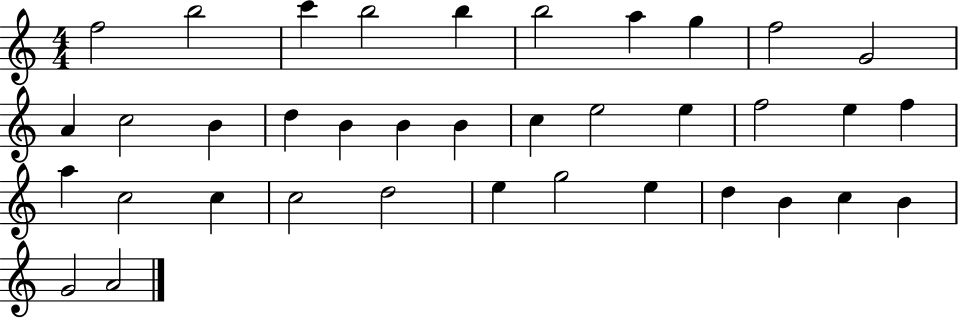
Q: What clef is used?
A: treble